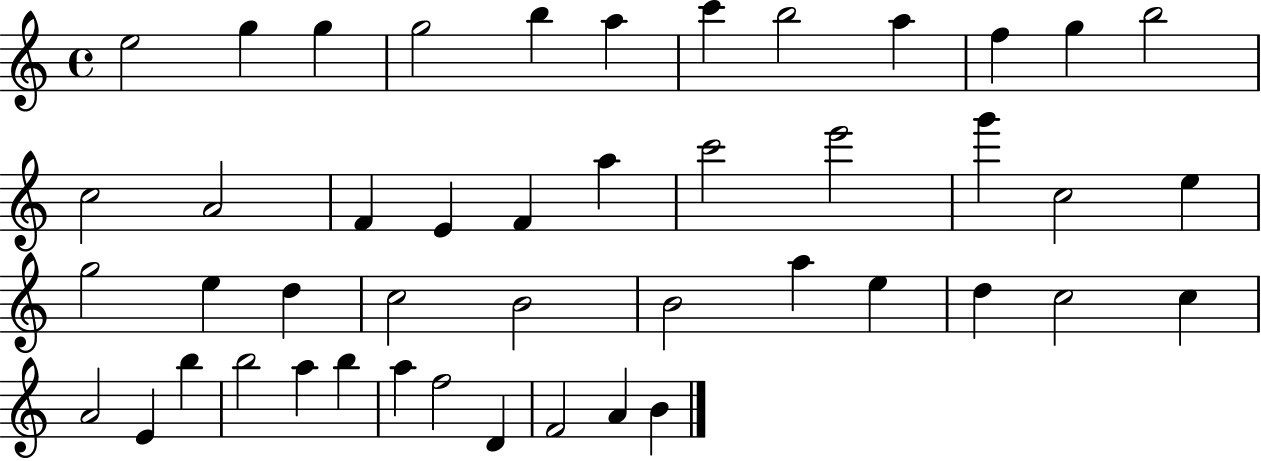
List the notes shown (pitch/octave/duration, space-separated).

E5/h G5/q G5/q G5/h B5/q A5/q C6/q B5/h A5/q F5/q G5/q B5/h C5/h A4/h F4/q E4/q F4/q A5/q C6/h E6/h G6/q C5/h E5/q G5/h E5/q D5/q C5/h B4/h B4/h A5/q E5/q D5/q C5/h C5/q A4/h E4/q B5/q B5/h A5/q B5/q A5/q F5/h D4/q F4/h A4/q B4/q